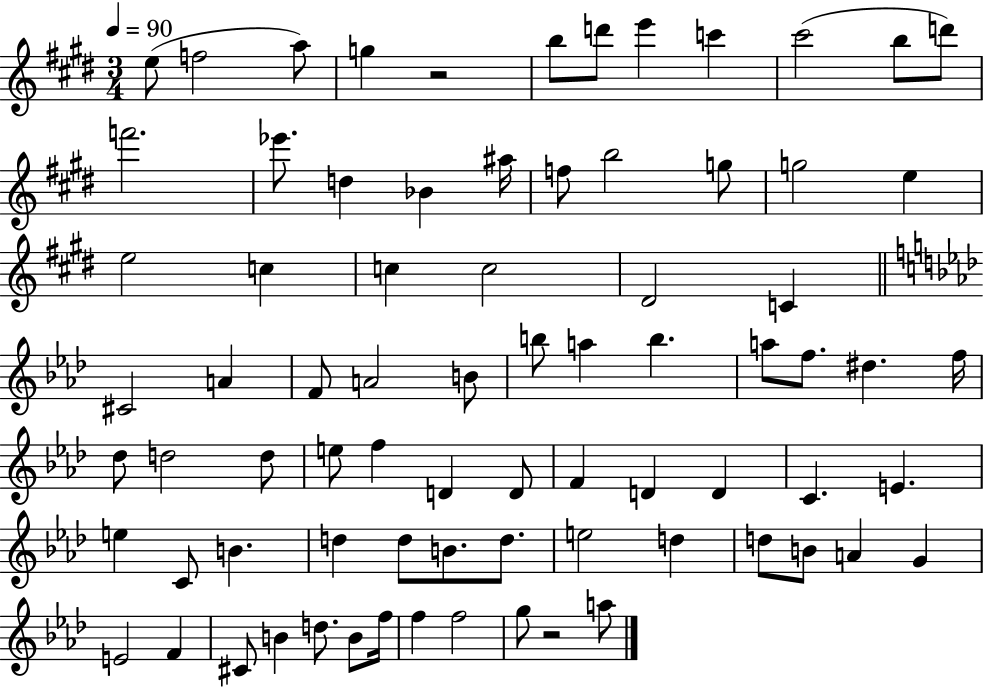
{
  \clef treble
  \numericTimeSignature
  \time 3/4
  \key e \major
  \tempo 4 = 90
  e''8( f''2 a''8) | g''4 r2 | b''8 d'''8 e'''4 c'''4 | cis'''2( b''8 d'''8) | \break f'''2. | ees'''8. d''4 bes'4 ais''16 | f''8 b''2 g''8 | g''2 e''4 | \break e''2 c''4 | c''4 c''2 | dis'2 c'4 | \bar "||" \break \key aes \major cis'2 a'4 | f'8 a'2 b'8 | b''8 a''4 b''4. | a''8 f''8. dis''4. f''16 | \break des''8 d''2 d''8 | e''8 f''4 d'4 d'8 | f'4 d'4 d'4 | c'4. e'4. | \break e''4 c'8 b'4. | d''4 d''8 b'8. d''8. | e''2 d''4 | d''8 b'8 a'4 g'4 | \break e'2 f'4 | cis'8 b'4 d''8. b'8 f''16 | f''4 f''2 | g''8 r2 a''8 | \break \bar "|."
}